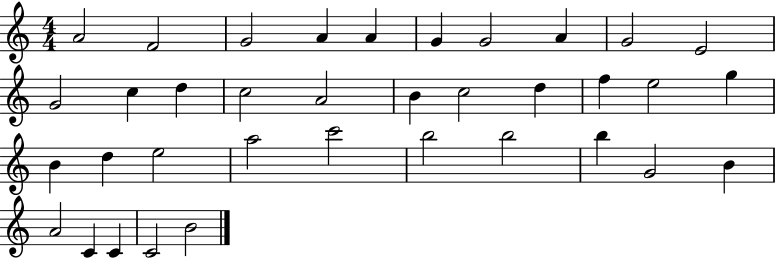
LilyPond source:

{
  \clef treble
  \numericTimeSignature
  \time 4/4
  \key c \major
  a'2 f'2 | g'2 a'4 a'4 | g'4 g'2 a'4 | g'2 e'2 | \break g'2 c''4 d''4 | c''2 a'2 | b'4 c''2 d''4 | f''4 e''2 g''4 | \break b'4 d''4 e''2 | a''2 c'''2 | b''2 b''2 | b''4 g'2 b'4 | \break a'2 c'4 c'4 | c'2 b'2 | \bar "|."
}